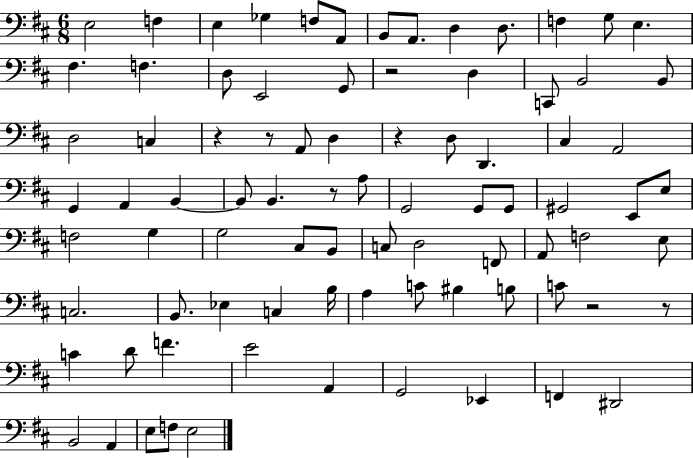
X:1
T:
M:6/8
L:1/8
K:D clef=bass
E,4 =F,2 | E,2 _G,2 =F, A,, | B,, A,,3/2 D,2 D,3/2 | =F,2 G, E,3 |
F,3 =F,3 | D, E,,4 G,, | z4 D,2 | =C,, B,,4 B,, |
D,4 =C,2 | z2 z A,, D,2 | z2 D, D,,3 | C,2 A,,4 |
G,,2 A,,2 B,,2- | B,, B,,3 z A, | G,,4 G,, G,, | ^G,,4 E,, E, |
=F,4 G,2 | G,4 C, B,, | =C, D,4 =F,, | A,, =F,4 E, |
=C,6 | B,,3/2 _E,2 =C,2 B,/2 | A,2 =C ^B,2 =B, | =C z4 z |
=C2 D =F3 | E4 A,,2 | G,,4 _E,,2 | =F,,2 ^D,,4 |
B,,4 A,,2 | E, =F, E,4 |]